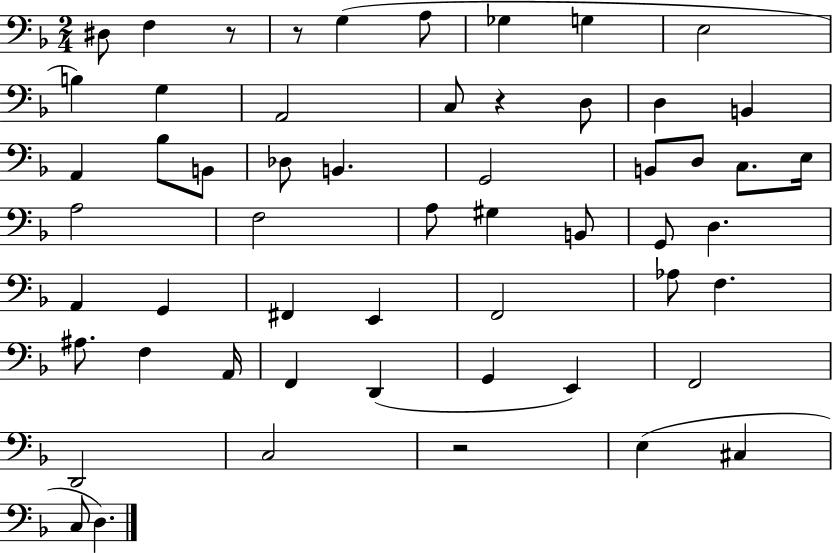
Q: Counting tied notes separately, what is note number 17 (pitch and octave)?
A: B2